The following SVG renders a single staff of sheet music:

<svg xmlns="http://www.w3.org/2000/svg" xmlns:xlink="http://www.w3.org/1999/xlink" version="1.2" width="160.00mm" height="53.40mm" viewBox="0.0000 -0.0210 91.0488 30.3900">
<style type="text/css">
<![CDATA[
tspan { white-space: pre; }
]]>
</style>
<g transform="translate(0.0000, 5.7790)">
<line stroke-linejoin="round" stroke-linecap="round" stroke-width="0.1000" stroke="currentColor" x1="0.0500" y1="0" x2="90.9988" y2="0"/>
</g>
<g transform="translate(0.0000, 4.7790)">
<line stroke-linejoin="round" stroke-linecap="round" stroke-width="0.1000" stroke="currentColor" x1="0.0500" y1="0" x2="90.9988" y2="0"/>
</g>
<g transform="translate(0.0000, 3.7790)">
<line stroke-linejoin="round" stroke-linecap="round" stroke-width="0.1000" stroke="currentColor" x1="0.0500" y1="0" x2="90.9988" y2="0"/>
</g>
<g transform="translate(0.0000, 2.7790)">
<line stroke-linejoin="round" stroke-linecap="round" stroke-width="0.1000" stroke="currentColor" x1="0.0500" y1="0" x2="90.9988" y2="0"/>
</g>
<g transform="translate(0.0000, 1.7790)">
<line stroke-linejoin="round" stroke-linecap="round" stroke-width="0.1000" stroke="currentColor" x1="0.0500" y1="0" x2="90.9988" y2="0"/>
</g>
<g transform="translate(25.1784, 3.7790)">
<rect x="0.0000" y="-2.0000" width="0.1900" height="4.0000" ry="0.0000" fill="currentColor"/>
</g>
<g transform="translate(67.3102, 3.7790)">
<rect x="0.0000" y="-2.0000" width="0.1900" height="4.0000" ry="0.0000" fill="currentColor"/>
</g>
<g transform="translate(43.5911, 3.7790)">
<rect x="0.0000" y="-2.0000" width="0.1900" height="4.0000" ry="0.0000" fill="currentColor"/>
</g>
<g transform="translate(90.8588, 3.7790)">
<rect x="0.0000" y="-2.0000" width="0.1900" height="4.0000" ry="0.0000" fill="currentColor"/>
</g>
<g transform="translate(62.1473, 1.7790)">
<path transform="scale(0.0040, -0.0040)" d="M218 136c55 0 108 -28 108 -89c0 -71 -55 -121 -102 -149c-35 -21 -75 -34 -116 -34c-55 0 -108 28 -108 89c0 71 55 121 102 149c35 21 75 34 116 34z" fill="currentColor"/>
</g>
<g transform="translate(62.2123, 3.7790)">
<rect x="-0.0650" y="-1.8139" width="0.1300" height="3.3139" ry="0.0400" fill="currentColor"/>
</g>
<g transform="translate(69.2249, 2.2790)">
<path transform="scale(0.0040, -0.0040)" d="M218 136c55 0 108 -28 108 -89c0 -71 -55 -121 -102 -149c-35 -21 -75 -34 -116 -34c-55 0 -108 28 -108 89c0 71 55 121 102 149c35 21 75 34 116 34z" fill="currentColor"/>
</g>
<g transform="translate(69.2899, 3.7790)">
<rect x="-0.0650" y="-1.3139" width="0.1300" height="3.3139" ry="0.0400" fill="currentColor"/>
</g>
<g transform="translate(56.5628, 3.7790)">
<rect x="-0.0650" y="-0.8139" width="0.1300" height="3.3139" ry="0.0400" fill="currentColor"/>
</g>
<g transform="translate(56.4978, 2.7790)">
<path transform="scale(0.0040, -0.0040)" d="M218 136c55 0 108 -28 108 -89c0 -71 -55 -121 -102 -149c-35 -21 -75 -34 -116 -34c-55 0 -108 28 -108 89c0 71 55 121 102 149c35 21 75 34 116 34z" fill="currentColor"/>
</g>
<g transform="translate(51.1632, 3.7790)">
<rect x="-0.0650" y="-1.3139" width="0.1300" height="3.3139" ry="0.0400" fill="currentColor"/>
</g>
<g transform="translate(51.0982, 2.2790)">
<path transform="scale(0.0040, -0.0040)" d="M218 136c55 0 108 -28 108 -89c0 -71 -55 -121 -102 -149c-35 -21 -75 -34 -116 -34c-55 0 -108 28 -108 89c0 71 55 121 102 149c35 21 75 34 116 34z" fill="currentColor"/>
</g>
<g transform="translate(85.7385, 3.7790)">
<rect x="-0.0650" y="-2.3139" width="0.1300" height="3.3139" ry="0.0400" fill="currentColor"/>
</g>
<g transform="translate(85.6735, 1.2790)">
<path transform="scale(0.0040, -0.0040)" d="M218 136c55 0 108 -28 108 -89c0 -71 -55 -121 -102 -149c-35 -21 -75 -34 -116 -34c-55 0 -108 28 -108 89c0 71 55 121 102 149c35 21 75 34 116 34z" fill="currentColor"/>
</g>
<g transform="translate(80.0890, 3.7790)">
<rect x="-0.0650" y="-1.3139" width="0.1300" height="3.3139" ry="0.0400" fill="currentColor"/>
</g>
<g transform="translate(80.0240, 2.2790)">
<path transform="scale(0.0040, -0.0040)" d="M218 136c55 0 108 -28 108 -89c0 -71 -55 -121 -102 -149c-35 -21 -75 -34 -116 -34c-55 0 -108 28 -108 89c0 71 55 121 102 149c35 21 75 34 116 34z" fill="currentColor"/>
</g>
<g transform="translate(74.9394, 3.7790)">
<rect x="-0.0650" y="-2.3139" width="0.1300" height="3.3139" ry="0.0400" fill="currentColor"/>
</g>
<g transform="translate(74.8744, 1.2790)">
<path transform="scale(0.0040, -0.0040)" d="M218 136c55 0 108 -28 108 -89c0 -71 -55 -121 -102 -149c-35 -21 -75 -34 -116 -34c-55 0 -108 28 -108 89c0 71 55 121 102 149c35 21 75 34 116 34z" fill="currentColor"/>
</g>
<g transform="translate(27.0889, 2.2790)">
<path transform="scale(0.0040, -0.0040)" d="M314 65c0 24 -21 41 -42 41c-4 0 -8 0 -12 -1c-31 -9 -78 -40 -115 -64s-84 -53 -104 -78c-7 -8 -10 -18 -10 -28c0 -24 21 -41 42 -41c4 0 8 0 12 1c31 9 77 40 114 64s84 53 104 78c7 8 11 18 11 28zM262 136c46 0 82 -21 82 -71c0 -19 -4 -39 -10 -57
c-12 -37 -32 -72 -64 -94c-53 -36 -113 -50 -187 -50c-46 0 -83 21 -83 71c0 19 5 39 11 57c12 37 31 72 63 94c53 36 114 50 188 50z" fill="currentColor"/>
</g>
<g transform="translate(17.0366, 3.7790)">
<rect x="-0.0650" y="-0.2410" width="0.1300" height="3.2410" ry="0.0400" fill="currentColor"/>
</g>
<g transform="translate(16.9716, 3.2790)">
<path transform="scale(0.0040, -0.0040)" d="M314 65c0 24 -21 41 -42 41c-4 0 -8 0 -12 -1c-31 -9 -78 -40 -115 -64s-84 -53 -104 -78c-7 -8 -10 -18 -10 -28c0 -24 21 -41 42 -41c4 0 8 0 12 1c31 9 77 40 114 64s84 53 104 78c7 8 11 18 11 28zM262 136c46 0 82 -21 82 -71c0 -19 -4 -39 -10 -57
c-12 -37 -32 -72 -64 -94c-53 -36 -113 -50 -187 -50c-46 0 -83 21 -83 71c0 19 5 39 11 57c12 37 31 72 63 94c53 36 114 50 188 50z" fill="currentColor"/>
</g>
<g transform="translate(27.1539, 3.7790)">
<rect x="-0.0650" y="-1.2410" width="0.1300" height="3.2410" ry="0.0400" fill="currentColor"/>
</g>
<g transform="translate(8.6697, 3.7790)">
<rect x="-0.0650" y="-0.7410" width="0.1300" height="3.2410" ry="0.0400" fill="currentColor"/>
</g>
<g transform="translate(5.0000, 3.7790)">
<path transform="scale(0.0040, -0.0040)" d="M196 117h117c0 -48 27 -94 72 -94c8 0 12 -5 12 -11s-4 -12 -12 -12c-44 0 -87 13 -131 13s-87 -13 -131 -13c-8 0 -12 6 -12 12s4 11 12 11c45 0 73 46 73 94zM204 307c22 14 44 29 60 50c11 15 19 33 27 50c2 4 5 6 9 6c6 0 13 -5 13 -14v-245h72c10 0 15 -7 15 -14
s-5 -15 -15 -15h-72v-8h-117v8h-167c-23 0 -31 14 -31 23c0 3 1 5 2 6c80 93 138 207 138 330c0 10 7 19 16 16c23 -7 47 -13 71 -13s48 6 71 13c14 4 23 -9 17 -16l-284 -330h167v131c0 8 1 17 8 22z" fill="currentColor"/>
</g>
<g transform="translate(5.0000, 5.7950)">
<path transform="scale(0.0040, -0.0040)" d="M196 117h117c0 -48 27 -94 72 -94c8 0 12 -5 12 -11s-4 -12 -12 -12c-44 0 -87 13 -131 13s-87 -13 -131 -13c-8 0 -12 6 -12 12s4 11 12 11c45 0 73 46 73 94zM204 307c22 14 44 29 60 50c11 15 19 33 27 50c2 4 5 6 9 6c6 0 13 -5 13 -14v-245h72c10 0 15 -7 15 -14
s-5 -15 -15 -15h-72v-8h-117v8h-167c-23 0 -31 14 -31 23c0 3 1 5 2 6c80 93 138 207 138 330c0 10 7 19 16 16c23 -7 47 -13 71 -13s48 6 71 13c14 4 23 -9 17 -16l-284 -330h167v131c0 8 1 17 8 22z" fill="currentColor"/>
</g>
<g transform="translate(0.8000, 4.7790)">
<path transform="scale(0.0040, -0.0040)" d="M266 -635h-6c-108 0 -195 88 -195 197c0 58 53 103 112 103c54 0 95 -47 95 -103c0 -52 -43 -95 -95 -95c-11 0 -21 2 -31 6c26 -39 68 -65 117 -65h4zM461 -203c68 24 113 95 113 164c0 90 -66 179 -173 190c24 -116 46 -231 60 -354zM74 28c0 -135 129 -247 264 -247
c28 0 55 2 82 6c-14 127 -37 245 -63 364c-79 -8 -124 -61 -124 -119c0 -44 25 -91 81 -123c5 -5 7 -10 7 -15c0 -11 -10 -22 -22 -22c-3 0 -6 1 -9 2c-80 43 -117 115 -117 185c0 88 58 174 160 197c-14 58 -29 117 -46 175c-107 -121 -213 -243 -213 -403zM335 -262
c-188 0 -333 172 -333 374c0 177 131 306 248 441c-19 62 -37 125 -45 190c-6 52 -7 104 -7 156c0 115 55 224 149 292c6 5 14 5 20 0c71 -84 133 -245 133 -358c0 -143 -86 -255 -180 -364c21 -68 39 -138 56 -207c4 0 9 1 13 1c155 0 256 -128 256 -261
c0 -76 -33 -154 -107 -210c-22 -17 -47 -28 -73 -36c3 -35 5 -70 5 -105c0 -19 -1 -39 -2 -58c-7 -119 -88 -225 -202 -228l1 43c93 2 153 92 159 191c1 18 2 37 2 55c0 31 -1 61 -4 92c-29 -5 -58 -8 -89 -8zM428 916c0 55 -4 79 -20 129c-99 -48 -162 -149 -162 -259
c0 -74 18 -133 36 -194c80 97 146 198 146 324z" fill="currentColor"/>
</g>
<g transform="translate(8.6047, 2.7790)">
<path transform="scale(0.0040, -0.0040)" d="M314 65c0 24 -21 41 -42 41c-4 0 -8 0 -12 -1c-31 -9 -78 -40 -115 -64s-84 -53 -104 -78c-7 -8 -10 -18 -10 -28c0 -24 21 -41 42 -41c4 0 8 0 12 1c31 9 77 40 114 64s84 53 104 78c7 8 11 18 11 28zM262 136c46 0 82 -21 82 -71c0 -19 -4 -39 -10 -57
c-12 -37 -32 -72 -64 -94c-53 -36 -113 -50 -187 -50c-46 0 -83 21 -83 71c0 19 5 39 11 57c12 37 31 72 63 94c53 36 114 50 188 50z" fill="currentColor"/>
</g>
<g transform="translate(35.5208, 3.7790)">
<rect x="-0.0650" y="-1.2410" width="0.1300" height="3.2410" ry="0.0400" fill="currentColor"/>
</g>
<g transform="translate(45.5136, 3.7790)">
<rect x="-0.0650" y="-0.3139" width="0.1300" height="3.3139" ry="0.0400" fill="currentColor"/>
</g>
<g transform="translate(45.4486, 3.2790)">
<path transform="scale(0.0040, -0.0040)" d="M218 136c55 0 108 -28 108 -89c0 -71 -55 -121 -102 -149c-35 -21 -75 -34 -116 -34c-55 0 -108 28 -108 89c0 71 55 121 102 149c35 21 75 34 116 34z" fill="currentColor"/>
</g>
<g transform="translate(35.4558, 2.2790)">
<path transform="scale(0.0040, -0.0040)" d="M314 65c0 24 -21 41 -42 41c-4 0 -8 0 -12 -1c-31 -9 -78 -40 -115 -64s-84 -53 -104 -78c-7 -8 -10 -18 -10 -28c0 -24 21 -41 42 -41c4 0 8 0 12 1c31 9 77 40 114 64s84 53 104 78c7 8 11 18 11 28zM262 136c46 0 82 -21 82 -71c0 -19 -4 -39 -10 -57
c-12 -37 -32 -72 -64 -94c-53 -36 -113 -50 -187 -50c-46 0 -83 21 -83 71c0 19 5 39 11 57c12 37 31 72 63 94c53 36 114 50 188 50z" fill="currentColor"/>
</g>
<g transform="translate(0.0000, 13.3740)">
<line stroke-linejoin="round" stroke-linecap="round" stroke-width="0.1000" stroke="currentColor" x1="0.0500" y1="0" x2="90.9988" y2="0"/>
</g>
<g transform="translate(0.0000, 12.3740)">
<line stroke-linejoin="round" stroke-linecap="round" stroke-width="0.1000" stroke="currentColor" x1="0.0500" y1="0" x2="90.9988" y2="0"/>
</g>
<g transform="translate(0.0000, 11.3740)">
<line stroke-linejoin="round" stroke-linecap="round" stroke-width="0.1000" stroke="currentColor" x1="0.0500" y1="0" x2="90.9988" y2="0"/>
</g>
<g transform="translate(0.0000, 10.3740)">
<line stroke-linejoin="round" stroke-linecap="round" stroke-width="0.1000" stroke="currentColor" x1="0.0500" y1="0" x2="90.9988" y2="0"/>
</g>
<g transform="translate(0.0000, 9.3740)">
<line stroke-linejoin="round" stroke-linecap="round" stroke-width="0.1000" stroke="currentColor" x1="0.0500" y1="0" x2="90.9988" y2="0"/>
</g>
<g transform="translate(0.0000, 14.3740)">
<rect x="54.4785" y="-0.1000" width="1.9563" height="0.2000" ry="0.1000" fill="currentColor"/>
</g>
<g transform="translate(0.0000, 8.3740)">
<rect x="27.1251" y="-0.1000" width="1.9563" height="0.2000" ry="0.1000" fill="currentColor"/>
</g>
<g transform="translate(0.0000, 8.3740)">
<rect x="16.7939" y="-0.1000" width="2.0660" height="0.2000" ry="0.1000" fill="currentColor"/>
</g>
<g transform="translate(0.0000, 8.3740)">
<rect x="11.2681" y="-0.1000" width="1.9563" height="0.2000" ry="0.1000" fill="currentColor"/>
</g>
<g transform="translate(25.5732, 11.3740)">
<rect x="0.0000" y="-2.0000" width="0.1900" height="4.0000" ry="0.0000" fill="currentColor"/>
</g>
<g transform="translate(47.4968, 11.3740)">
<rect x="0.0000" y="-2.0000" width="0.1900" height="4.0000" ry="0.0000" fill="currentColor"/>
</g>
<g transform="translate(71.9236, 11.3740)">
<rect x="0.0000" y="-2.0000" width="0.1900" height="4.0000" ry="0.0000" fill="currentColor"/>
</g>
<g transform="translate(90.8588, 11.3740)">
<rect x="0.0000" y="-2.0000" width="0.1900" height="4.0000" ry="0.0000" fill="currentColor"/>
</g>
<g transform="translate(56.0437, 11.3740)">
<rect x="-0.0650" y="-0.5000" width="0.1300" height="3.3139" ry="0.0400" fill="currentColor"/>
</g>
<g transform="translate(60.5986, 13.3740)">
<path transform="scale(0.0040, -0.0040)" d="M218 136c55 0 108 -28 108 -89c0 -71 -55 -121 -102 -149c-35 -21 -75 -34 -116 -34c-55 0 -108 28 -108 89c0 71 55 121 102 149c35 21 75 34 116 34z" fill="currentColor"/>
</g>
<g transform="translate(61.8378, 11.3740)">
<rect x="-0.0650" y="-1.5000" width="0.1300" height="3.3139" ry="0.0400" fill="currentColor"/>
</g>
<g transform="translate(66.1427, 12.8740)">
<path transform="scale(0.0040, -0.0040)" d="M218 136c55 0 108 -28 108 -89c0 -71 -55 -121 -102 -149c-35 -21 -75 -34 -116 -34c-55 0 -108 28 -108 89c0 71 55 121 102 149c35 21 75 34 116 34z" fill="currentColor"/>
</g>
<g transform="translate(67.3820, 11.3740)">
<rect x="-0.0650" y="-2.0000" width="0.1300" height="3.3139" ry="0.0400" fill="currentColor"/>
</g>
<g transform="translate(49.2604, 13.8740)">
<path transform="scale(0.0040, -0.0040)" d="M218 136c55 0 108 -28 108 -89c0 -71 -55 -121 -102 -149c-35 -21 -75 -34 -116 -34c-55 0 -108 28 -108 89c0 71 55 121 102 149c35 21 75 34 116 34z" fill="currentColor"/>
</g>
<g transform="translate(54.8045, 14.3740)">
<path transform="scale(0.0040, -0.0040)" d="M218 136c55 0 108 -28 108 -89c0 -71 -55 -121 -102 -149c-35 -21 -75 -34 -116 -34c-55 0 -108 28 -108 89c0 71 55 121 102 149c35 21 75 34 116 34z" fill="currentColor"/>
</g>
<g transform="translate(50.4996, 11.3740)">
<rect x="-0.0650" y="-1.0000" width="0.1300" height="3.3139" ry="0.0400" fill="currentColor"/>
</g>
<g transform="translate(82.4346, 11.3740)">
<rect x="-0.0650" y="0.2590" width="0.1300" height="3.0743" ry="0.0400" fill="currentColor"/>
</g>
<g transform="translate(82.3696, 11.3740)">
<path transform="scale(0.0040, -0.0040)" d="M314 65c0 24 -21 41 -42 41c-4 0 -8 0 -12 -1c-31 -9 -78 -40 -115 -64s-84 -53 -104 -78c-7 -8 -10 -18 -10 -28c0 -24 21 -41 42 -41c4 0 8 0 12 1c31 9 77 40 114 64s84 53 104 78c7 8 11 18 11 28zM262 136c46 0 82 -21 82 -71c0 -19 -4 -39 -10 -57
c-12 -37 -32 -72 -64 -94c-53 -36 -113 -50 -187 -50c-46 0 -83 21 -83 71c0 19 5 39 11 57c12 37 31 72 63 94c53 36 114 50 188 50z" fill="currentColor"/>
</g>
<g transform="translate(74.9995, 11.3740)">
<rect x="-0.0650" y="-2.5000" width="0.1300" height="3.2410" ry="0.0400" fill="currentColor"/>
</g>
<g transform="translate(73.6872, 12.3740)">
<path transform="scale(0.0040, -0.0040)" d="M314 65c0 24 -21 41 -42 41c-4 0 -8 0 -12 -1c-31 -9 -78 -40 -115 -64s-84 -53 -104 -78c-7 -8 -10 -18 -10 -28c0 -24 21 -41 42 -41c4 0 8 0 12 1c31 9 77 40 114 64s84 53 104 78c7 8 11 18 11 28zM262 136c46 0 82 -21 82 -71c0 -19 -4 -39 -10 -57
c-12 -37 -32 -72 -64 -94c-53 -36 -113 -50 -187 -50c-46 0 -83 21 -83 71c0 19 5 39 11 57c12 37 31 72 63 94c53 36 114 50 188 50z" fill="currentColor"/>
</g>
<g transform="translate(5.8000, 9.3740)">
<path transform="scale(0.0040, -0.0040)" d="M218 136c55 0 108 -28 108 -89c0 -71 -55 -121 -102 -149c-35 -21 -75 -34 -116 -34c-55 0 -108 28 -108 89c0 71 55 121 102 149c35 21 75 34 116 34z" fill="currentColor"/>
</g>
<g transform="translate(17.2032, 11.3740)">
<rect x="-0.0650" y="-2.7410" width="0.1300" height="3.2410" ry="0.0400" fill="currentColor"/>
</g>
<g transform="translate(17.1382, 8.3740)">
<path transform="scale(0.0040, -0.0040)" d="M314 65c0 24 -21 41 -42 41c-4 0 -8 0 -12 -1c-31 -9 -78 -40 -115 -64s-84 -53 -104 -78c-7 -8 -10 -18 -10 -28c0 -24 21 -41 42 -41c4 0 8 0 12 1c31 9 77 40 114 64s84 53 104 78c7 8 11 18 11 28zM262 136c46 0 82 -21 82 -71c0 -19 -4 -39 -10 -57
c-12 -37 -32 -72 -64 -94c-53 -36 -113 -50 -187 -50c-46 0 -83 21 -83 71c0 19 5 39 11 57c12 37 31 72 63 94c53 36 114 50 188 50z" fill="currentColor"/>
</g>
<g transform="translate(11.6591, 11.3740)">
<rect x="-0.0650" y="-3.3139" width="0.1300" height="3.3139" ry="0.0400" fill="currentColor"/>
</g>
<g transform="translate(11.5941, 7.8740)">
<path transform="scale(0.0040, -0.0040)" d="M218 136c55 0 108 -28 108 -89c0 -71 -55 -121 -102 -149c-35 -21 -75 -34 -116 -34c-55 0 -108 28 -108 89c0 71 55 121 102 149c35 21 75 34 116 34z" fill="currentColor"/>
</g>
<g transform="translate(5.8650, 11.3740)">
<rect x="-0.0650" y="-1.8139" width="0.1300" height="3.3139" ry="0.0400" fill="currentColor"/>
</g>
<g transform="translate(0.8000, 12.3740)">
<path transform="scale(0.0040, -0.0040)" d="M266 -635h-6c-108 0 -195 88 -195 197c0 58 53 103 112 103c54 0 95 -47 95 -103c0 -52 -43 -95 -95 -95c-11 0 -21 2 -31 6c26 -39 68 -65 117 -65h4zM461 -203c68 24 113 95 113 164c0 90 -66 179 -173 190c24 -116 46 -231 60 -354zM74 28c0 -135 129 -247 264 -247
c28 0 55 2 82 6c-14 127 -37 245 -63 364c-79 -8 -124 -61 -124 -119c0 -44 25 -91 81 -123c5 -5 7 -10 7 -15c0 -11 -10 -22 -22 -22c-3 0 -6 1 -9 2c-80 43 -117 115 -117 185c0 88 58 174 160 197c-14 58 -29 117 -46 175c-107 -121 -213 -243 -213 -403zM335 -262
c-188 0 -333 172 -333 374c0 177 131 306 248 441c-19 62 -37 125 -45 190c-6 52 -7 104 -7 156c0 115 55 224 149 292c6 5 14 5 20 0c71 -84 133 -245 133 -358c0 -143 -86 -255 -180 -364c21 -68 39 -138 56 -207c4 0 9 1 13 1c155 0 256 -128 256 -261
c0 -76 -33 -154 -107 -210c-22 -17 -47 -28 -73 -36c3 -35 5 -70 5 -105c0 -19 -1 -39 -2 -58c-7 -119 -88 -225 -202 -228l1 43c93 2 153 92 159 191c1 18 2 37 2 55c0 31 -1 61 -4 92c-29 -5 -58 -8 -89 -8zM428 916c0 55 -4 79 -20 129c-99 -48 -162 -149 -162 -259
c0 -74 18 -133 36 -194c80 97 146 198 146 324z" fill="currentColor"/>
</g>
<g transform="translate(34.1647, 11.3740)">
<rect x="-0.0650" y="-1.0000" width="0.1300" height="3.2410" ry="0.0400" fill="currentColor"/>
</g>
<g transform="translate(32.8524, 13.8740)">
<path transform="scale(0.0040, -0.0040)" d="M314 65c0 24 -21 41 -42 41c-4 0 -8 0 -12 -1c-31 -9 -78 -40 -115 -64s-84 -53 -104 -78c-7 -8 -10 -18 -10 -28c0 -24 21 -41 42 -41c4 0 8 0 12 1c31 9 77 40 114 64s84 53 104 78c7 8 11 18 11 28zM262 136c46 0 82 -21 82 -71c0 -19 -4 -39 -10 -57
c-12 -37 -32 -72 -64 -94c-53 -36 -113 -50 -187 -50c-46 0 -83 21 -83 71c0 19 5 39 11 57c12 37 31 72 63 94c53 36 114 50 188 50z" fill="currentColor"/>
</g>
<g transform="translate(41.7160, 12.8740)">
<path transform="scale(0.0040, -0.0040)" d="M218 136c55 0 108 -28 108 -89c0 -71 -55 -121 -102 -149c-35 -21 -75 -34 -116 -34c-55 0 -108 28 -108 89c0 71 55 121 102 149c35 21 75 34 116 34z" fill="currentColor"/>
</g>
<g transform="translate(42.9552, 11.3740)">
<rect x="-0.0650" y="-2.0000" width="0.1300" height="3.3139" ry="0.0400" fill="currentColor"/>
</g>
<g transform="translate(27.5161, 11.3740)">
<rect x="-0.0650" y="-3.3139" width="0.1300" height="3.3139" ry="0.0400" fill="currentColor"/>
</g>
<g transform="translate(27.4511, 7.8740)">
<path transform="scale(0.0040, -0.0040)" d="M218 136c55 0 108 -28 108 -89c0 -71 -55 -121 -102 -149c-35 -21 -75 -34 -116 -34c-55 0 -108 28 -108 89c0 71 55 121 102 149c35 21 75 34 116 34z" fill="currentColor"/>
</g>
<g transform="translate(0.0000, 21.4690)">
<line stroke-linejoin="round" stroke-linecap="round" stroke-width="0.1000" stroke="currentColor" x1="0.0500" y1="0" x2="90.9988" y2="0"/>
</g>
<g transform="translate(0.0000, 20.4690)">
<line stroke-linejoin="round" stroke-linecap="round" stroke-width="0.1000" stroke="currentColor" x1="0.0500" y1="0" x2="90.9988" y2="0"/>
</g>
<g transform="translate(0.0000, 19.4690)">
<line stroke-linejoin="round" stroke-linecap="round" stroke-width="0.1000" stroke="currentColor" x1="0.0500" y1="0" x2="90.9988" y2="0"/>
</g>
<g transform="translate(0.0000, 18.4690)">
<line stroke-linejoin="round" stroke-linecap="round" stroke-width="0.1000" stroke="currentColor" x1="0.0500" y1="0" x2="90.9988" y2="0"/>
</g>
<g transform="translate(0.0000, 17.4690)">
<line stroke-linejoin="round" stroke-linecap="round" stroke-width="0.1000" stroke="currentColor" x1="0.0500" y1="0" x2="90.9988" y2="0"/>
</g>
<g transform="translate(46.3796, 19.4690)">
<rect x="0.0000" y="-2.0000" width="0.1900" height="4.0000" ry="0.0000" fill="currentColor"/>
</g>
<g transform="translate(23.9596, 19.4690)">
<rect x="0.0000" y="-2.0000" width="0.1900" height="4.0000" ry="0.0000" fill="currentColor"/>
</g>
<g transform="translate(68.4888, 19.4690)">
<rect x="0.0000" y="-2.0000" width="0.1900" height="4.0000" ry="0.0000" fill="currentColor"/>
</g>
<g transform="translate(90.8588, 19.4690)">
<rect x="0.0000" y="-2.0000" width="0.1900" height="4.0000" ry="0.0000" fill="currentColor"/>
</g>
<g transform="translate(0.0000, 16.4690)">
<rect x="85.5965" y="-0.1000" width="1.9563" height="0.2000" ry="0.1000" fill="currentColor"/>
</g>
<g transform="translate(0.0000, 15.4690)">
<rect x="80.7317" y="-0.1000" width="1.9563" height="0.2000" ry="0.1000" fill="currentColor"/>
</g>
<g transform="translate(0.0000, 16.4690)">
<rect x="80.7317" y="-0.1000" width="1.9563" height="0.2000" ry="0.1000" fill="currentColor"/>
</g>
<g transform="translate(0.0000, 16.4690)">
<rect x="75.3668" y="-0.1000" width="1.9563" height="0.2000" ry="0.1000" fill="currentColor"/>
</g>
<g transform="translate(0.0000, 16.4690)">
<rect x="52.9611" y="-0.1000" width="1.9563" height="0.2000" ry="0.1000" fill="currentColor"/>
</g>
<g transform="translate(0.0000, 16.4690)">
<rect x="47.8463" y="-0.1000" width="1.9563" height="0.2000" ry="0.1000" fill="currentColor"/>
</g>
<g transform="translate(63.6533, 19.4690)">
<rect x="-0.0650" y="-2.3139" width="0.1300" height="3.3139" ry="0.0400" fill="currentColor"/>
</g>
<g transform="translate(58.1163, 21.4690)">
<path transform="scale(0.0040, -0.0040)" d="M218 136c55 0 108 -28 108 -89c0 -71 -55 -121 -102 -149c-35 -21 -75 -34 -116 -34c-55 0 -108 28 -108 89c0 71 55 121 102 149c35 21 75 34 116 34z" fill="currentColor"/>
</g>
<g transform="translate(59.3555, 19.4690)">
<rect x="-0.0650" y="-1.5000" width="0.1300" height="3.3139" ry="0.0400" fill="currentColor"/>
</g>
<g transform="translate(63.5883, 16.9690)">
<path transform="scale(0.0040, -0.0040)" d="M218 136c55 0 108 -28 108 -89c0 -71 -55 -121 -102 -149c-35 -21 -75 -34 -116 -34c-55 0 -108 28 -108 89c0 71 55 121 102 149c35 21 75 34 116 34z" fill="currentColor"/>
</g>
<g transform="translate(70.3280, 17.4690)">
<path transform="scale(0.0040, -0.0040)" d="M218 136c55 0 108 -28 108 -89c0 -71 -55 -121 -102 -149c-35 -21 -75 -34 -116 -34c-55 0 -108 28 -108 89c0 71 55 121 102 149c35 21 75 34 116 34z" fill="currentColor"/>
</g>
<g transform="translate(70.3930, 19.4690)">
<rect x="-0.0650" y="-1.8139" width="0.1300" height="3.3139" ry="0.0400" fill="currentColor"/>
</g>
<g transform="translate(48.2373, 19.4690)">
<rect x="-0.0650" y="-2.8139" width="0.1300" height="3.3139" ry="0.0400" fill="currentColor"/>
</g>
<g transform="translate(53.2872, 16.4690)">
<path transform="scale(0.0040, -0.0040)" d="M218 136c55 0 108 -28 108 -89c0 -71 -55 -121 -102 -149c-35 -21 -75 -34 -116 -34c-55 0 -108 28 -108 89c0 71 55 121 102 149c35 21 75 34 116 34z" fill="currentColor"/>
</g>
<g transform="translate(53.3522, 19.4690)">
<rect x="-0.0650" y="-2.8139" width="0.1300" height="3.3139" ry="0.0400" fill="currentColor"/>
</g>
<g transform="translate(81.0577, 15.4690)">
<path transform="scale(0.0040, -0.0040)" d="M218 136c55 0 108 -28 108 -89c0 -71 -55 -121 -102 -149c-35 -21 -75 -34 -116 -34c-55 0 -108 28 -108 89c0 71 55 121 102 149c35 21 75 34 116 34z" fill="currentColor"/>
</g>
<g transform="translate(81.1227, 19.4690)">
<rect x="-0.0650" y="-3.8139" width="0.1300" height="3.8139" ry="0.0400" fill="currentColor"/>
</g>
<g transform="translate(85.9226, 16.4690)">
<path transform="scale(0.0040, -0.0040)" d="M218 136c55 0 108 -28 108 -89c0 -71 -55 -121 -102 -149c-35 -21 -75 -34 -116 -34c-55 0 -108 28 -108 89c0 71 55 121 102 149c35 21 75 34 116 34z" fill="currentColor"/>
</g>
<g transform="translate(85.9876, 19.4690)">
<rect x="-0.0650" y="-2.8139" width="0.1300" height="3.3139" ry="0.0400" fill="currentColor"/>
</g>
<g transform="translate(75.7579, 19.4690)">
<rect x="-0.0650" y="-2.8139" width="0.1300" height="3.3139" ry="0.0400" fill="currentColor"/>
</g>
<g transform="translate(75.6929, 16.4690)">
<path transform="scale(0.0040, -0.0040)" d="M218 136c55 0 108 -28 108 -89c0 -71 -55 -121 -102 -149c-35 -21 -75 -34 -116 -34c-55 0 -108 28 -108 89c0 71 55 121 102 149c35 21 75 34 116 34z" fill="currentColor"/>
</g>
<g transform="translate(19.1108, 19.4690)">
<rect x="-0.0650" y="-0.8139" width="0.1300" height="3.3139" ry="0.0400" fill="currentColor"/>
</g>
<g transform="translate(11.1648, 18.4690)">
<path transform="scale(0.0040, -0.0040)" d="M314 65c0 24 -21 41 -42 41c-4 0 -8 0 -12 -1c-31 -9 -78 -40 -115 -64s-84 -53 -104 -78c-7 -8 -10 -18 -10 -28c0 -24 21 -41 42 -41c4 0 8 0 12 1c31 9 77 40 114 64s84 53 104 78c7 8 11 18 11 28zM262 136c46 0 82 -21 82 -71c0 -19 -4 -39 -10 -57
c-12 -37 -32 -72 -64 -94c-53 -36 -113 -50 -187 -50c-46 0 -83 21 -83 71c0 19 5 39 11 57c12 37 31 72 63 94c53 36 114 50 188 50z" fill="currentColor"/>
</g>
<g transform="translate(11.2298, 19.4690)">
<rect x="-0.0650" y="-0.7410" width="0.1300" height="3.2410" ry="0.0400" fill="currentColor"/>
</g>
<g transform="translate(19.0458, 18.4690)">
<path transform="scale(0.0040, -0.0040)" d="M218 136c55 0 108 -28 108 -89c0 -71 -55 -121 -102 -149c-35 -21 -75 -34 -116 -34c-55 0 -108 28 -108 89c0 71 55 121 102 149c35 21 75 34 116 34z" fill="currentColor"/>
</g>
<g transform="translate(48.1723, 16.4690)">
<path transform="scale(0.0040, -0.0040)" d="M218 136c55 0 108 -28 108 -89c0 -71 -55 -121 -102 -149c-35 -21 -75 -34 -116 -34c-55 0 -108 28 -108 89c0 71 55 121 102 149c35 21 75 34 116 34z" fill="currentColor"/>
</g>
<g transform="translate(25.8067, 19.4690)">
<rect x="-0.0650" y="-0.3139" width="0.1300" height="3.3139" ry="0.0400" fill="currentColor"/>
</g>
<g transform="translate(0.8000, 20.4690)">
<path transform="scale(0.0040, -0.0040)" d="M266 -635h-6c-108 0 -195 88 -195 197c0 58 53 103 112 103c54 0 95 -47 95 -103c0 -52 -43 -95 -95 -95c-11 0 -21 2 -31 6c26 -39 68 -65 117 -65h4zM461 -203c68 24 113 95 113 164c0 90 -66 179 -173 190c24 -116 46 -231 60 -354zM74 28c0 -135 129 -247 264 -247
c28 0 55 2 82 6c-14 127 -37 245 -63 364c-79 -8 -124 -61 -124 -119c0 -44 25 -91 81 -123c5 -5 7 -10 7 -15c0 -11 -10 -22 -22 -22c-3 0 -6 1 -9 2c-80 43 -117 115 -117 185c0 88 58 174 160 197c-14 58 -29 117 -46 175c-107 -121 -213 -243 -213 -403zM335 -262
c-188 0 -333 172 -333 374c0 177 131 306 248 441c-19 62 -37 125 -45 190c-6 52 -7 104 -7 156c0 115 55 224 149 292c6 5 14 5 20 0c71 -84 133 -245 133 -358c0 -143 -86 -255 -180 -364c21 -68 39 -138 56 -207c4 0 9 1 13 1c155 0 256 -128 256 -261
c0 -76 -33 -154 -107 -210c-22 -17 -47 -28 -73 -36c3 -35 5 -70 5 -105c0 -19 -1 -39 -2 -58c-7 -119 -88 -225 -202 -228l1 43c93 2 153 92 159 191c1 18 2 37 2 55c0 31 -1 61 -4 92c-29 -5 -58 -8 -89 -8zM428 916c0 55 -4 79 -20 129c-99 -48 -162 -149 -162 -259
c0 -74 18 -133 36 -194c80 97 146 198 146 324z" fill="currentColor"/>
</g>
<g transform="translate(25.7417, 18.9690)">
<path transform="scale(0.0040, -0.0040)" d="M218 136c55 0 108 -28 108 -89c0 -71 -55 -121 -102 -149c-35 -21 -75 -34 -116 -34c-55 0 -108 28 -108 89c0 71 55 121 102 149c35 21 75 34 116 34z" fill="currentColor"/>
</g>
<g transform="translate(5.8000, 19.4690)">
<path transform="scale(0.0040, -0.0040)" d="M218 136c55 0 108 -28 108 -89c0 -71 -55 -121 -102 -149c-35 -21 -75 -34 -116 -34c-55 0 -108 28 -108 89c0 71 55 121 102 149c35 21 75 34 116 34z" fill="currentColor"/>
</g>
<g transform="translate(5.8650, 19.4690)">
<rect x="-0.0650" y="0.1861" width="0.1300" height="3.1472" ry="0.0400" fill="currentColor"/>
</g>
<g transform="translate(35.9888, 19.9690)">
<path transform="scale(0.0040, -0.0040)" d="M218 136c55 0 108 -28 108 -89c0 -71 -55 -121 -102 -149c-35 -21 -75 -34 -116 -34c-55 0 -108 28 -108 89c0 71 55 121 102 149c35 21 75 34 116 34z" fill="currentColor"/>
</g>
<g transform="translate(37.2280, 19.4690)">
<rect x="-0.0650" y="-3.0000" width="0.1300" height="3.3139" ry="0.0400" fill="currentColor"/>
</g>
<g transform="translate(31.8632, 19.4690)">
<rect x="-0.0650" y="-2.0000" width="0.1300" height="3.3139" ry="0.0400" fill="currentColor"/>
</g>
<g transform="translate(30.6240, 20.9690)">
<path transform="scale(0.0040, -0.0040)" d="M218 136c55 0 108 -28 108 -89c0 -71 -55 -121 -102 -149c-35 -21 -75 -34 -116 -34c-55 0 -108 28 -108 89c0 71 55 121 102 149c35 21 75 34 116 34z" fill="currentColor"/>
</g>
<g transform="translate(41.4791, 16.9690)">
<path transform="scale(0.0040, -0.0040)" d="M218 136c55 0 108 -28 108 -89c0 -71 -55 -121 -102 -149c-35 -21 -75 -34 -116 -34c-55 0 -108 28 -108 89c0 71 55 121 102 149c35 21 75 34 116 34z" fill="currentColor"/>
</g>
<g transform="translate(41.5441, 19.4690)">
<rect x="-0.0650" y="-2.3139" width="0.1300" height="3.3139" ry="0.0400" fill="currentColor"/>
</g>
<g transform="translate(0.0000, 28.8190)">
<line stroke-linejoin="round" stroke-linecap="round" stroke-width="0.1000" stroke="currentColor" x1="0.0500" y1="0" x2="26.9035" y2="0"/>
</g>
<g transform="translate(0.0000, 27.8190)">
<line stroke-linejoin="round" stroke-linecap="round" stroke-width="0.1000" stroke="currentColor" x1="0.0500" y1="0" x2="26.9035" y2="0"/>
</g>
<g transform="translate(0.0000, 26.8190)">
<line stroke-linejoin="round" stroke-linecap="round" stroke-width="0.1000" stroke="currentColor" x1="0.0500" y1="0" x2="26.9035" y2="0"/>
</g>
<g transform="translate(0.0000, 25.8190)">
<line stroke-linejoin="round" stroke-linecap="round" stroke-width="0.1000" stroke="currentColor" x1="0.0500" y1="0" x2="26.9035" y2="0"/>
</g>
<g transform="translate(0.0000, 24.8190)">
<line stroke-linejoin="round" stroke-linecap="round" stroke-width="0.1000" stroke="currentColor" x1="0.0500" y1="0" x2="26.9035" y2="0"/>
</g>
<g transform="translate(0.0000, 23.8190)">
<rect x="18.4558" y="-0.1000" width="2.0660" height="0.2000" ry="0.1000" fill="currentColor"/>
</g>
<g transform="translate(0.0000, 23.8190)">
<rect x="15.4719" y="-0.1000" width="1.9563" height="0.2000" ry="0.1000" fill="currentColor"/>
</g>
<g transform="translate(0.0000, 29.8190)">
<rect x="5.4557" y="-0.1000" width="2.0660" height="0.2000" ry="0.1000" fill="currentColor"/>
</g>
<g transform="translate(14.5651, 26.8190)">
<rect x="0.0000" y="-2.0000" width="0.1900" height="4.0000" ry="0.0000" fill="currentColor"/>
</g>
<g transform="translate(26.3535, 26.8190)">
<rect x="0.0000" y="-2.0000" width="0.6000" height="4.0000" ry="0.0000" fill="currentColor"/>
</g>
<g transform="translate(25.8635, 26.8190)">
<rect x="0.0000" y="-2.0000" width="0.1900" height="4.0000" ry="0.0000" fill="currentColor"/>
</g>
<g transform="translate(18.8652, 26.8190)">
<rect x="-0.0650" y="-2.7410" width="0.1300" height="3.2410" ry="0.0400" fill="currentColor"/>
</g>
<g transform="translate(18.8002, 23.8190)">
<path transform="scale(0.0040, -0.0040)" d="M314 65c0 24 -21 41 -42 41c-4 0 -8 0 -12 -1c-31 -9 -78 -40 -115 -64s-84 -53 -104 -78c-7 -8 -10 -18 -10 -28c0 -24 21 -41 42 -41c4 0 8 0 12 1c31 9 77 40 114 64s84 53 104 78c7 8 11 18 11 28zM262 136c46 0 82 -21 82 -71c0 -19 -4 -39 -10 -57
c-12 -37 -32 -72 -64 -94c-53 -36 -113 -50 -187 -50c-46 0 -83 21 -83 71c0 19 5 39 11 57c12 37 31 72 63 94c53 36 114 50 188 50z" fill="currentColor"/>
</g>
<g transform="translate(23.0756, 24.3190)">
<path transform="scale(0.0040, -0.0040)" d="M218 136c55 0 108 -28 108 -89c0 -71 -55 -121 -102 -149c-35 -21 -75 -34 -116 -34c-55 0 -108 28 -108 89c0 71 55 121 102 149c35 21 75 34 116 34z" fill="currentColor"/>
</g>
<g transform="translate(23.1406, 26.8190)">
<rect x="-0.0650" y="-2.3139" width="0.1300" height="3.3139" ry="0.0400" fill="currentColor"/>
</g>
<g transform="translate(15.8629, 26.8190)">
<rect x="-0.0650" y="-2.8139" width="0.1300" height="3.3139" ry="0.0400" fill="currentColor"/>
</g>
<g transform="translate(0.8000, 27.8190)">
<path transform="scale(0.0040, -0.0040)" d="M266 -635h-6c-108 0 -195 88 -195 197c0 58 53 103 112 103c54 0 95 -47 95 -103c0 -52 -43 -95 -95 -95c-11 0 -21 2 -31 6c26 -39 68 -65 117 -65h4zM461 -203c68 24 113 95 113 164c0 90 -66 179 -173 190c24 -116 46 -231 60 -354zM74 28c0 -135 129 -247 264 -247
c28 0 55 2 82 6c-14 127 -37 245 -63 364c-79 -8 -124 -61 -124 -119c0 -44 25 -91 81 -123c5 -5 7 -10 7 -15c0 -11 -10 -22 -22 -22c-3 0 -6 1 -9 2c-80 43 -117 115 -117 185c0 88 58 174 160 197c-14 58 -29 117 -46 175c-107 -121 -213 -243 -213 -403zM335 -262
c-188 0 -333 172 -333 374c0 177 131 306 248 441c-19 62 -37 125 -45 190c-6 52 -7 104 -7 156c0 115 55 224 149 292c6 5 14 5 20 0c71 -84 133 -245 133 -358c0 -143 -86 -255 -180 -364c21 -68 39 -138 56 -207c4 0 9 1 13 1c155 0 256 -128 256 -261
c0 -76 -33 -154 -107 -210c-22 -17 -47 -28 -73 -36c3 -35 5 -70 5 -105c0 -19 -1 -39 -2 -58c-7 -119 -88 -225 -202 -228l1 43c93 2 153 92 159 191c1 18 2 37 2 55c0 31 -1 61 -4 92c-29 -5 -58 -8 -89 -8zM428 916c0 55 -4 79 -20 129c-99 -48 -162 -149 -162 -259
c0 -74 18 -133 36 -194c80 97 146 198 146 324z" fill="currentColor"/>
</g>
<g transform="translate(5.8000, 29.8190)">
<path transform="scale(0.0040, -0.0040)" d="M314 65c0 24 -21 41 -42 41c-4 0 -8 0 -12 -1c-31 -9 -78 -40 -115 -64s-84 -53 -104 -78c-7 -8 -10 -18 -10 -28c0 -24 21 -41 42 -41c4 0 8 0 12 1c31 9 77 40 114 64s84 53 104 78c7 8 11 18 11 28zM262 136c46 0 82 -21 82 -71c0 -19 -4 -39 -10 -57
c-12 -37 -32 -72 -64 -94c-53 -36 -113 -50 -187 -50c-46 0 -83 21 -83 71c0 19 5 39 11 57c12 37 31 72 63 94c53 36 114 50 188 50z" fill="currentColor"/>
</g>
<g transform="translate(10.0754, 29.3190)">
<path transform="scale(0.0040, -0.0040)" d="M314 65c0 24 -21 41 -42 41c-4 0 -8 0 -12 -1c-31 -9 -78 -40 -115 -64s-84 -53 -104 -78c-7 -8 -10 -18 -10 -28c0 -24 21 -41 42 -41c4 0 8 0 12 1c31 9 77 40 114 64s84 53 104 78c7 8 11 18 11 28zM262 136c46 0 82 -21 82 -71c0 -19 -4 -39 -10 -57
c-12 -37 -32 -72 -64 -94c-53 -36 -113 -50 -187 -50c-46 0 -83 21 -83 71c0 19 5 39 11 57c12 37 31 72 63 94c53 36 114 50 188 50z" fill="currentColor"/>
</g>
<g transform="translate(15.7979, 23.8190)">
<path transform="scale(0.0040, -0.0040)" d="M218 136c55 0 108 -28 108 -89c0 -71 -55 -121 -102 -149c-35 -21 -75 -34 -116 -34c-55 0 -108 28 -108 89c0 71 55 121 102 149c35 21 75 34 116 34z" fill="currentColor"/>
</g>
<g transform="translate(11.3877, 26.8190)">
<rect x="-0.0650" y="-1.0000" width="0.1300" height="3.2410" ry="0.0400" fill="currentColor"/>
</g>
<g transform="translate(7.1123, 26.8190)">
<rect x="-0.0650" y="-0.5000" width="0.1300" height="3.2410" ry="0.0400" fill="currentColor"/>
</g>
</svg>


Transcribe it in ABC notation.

X:1
T:
M:4/4
L:1/8
K:C
d4 c4 | e4 e4 | c2 e2 d2 f2 | e2 g2 e2 g2 |
f2 b2 a4 | b2 D4 F2 | D2 C2 E2 F2 | G4 B4 |
B2 d4 d2 | c2 F2 A2 g2 | a2 a2 E2 g2 | f2 a2 c'2 a2 |
C4 D4 | a2 a4 g2 |]